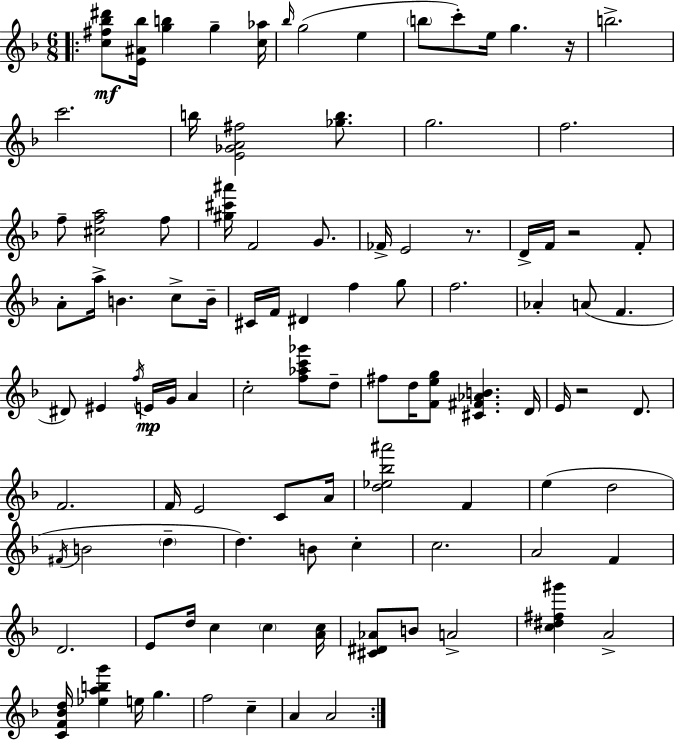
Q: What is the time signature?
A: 6/8